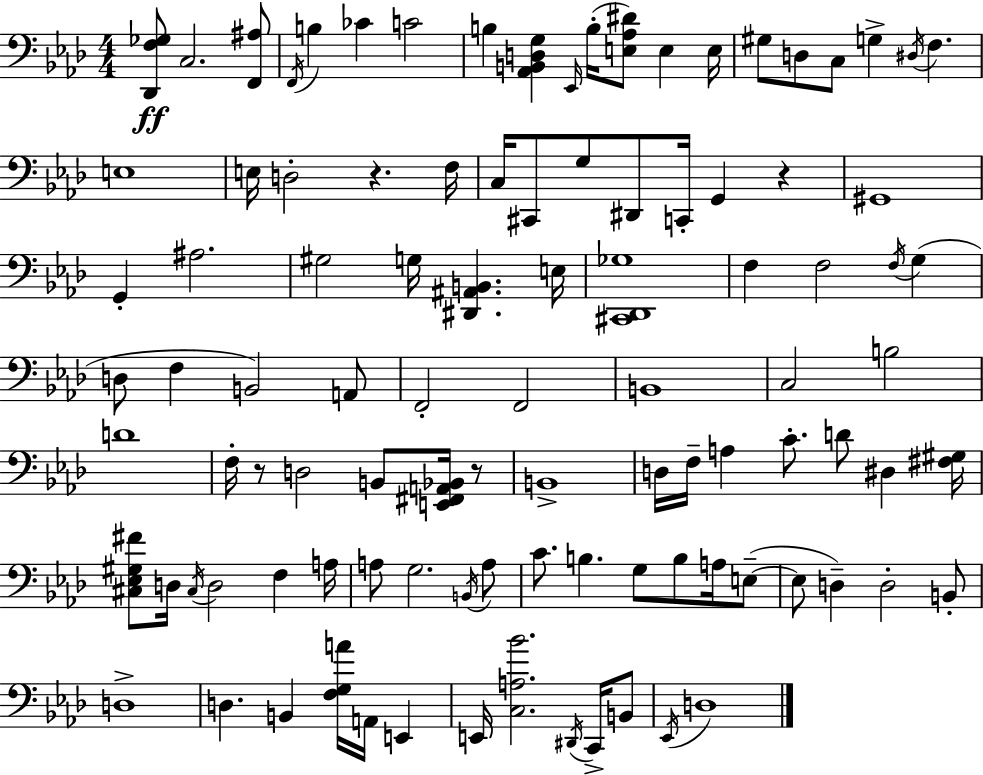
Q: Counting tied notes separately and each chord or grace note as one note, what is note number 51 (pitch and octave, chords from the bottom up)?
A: B3